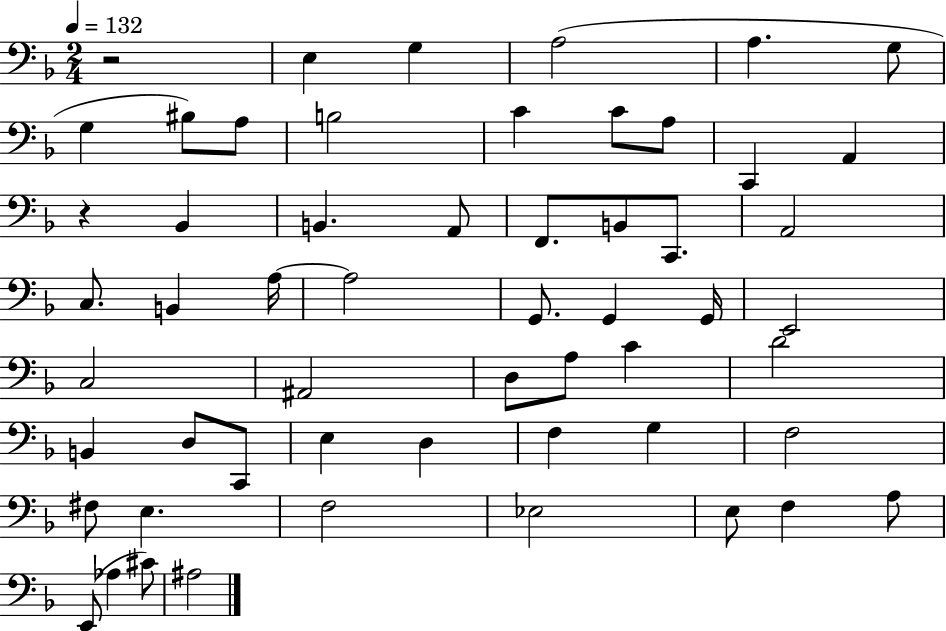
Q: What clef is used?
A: bass